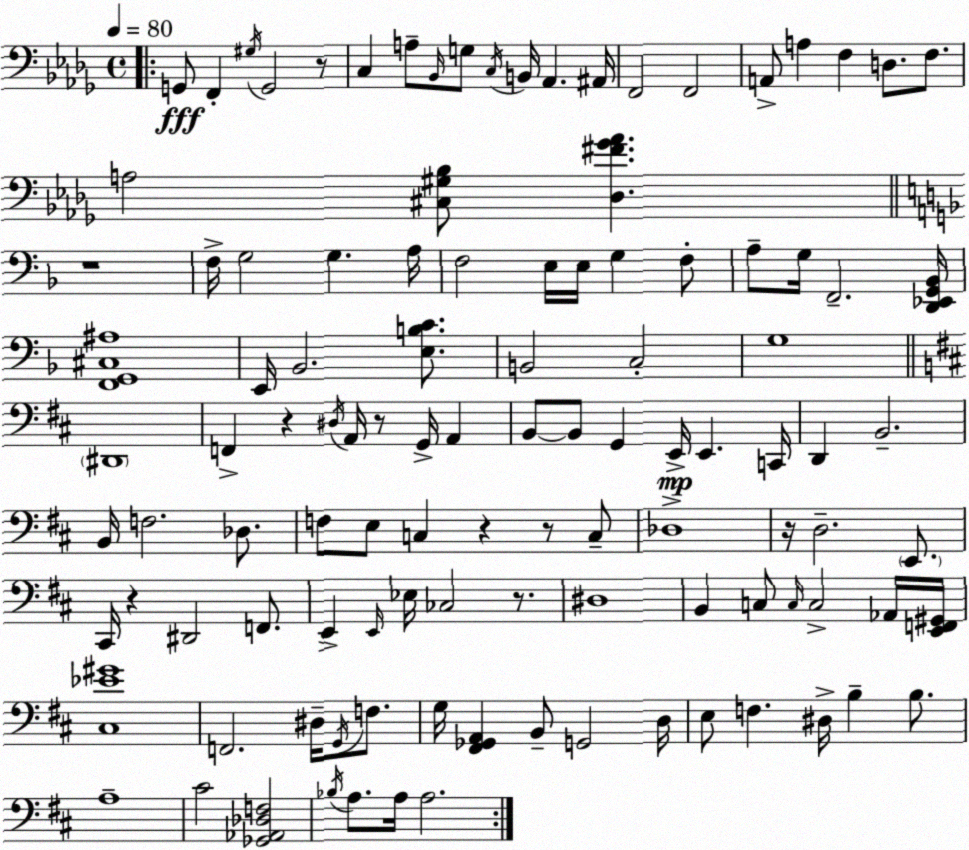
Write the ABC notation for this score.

X:1
T:
M:C
L:1/8
Q:1/4=80
K:Bbm clef=bass
|: !fff!=G,, .F,,2 {/^G,/2} =G,,4 z | C,2 !tenuto!=A, {B,,/2} =G, {/C,/2} =B,,/2 _A,,3 ^A,,/2 | F,,4 F,,4 | !accent!=A,, =A,2 F,2 =D,3/2 F,3/2 |
=A,4 [^C,^G,B,] [D,^F_G_A]3 ||
K:F clef=bass
z8 | !accent!F,/2 G,4 G,3 A,/2 | F,4 E,/2 E,/2 G,2 .F, | !tenuto!A, G,/2 !tenuto!F,,6 [D,,_E,,G,,B,,]/2 |
[F,,G,,^C,^A,]8 | E,,/2 B,,6 [E,=B,C]3/2 | =B,,4 .C,4 | G,8 ||
K:Bm clef=bass
^D,,8 | !accent!=F,,2 z2 {/^D,/2} A,,/2 z !accent!G,,/2 A,,2 | B,,- B,, G,,2 !mp!!accent!E,,/2 E,,3 =C,,/2 | D,,2 !tenuto!B,,6 |
B,,/2 =F,6 _D,3/2 | =F, E, =C,2 z2 z !tenuto!=C, | !accent!_D,8 | z/2 !tenuto!D,6 E,,3/2 |
C,,/2 z2 ^D,,4 =F,,3/2 | !accent!E,,2 {E,,/2} _E,/2 _C,4 z3/2 | ^D,8 | B,,2 =C, {=C,/2} !accent!=C,4 _A,,/2 [E,,=F,,^G,,]/2 |
[C,_E^G]8 | =F,,6 !tenuto!^D,/2 {/G,,/2} =F,3/2 | G,/2 [F,,_G,,A,,]2 !tenuto!B,, =G,,4 D,/2 | E, =F,3 !accent!^D,/2 !tenuto!B,2 B,3/2 |
!tenuto!A,8 | C4 [_G,,_A,,_D,=F,]4 | {/_B,/2} A,3/2 A,/2 A,6 :|